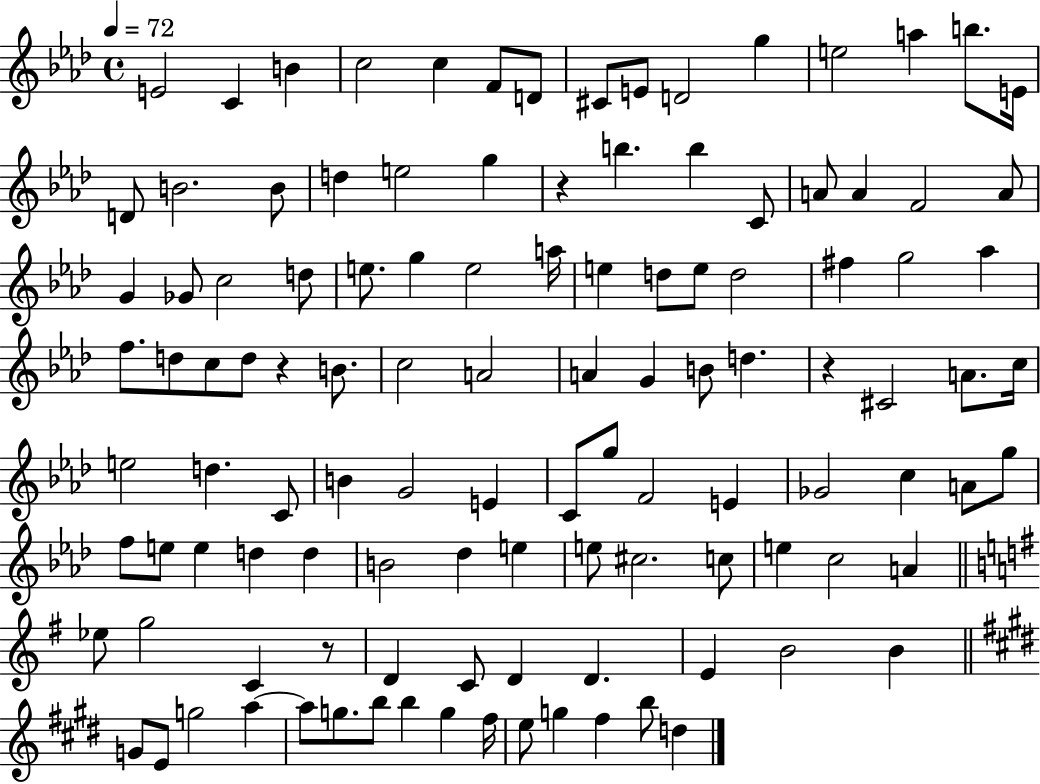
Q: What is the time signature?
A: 4/4